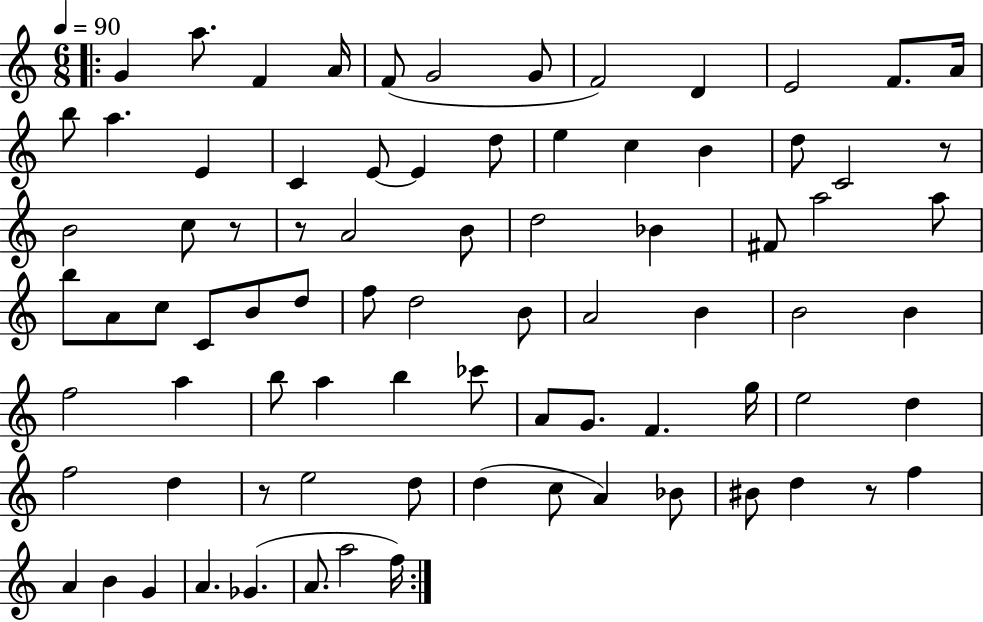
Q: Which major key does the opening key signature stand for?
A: C major